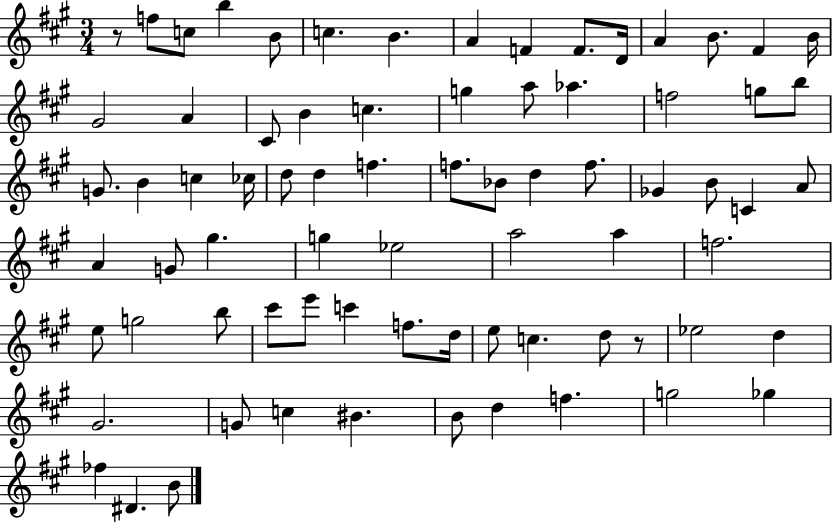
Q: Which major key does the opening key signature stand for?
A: A major